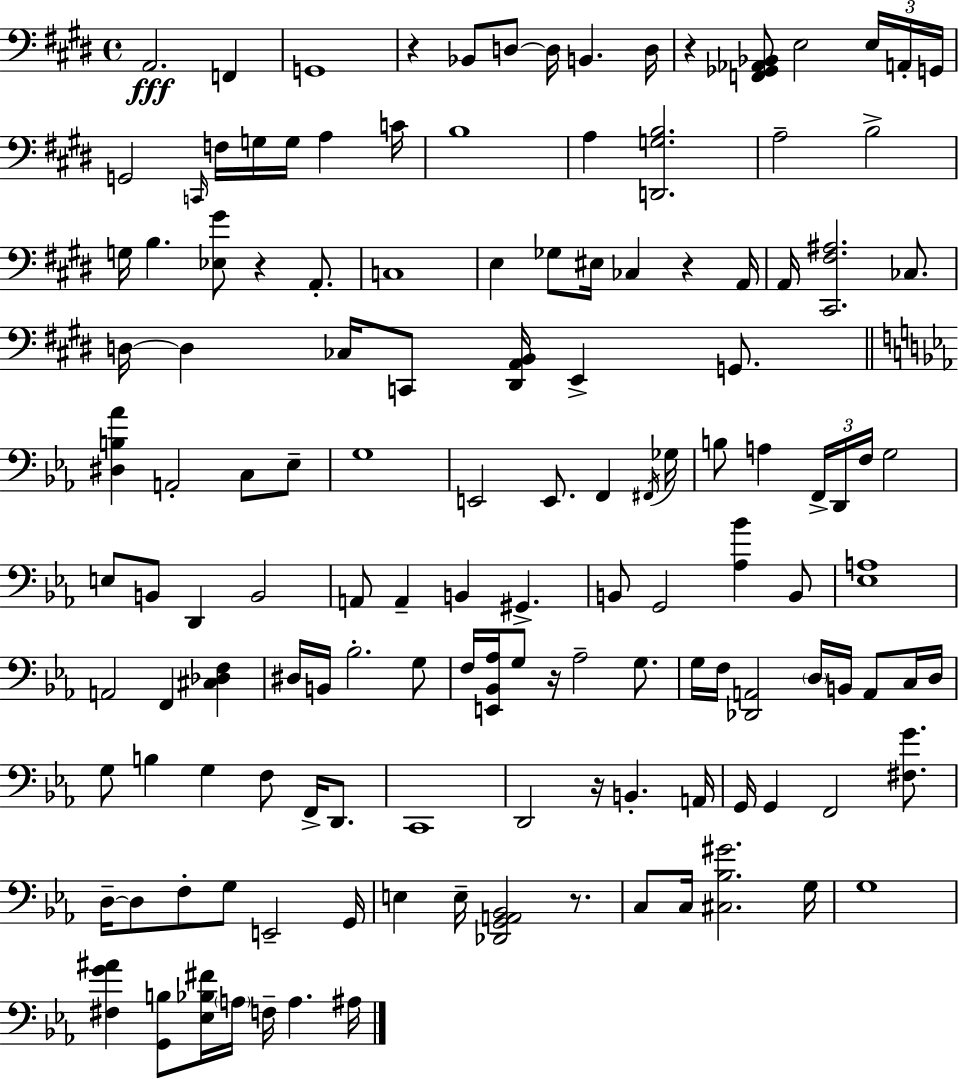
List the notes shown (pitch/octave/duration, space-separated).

A2/h. F2/q G2/w R/q Bb2/e D3/e D3/s B2/q. D3/s R/q [F2,Gb2,Ab2,Bb2]/e E3/h 3(E3/s A2/s G2/s) G2/h {C2/s} F3/s G3/s G3/s A3/q C4/s B3/w A3/q [D2,G3,B3]/h. A3/h B3/h G3/s B3/q. [Eb3,G#4]/e R/q A2/e. C3/w E3/q Gb3/e E#3/s Cb3/q R/q A2/s A2/s [C#2,F#3,A#3]/h. Cb3/e. D3/s D3/q Cb3/s C2/e [D#2,A2,B2]/s E2/q G2/e. [D#3,B3,Ab4]/q A2/h C3/e Eb3/e G3/w E2/h E2/e. F2/q {F#2/s} Gb3/s B3/e A3/q 3(F2/s D2/s F3/s) G3/h E3/e B2/e D2/q B2/h A2/e A2/q B2/q G#2/q. B2/e G2/h [Ab3,Bb4]/q B2/e [Eb3,A3]/w A2/h F2/q [C#3,Db3,F3]/q D#3/s B2/s Bb3/h. G3/e F3/s [E2,Bb2,Ab3]/s G3/e R/s Ab3/h G3/e. G3/s F3/s [Db2,A2]/h D3/s B2/s A2/e C3/s D3/s G3/e B3/q G3/q F3/e F2/s D2/e. C2/w D2/h R/s B2/q. A2/s G2/s G2/q F2/h [F#3,G4]/e. D3/s D3/e F3/e G3/e E2/h G2/s E3/q E3/s [Db2,G2,A2,Bb2]/h R/e. C3/e C3/s [C#3,Bb3,G#4]/h. G3/s G3/w [F#3,G4,A#4]/q [G2,B3]/e [Eb3,Bb3,F#4]/s A3/s F3/s A3/q. A#3/s